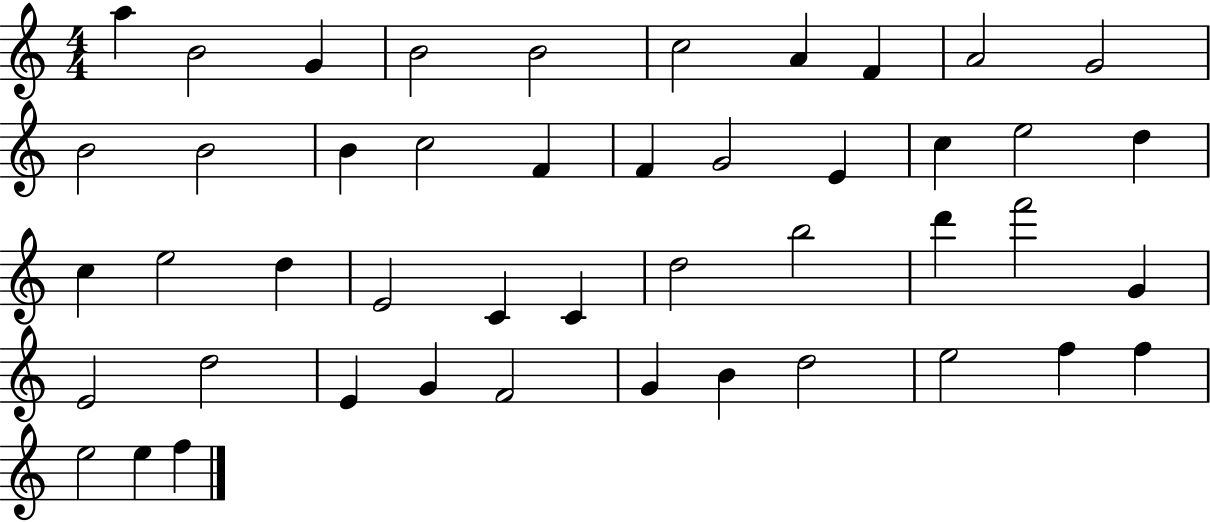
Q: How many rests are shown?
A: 0